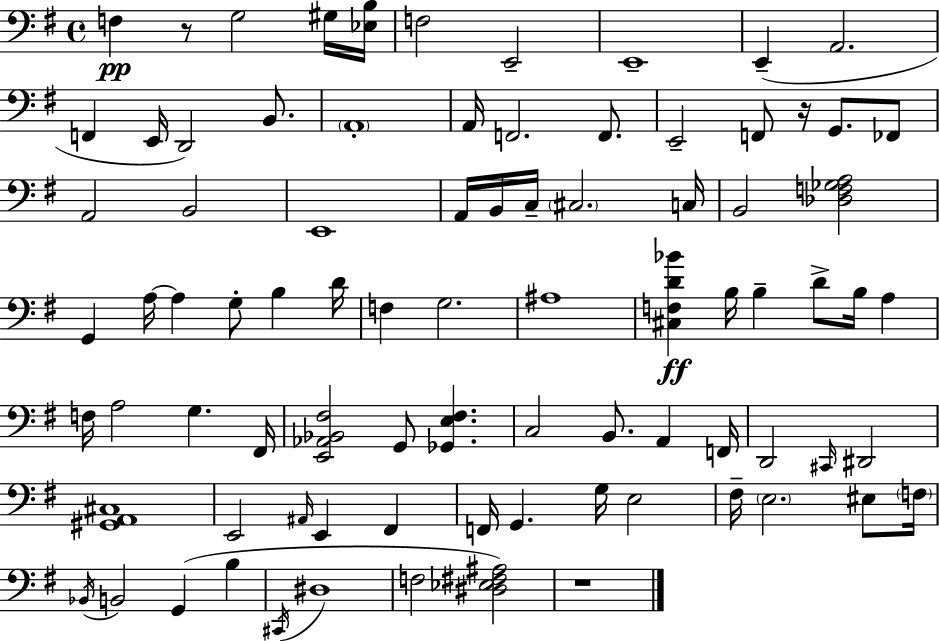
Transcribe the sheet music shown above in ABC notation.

X:1
T:
M:C
L:1/8
K:G clef=bass
!pp!=F,2 z G,4 ^G,/2 [_E,B,]/2 | =F,4 !tenuto!E,,4 | !tenuto!E,,8 | (!tenuto!E,,2 A,,6 |
=F,,2 E,,/2 D,,4) B,,3/2 | .A,,8 | A,,/2 =F,,6 =F,,3/2 | !tenuto!E,,4 =F,, z/2 G,,3/2 _F,, |
A,,4 B,,4 | E,,8 | A,,/2 B,,/2 !tenuto!C,/2 ^C,6 =C,/2 | B,,4 [_D,=F,_G,A,]4 |
G,,2 A,/2- A,2 .G, B,2 D/2 | =F,2 G,6 | ^A,8 | !ff![^C,=F,D_B]2 =B,/2 !tenuto!=B,2 !accent!D =B,/2 A,2 |
=F,/2 A,4 G,3 ^F,,/2 | [E,,_A,,_B,,F,]4 G,, [_G,,E,F,]3 | C,4 B,,3/2 A,,2 =F,,/2 | D,,4 {^C,,/2} ^D,,4 |
[^G,,A,,^C,]8 | E,,4 {^A,,/2} E,,2 F,,2 | =F,,/2 G,,3 G,/2 E,4 | !tenuto!F,/2 E,6 ^E, =F,/2 |
{/_B,,/2} =B,,4 (G,,2 =B,2 | {/^C,,/2} ^D,8 | =F,4 [^D,_E,^F,^A,]4) | z8 |]